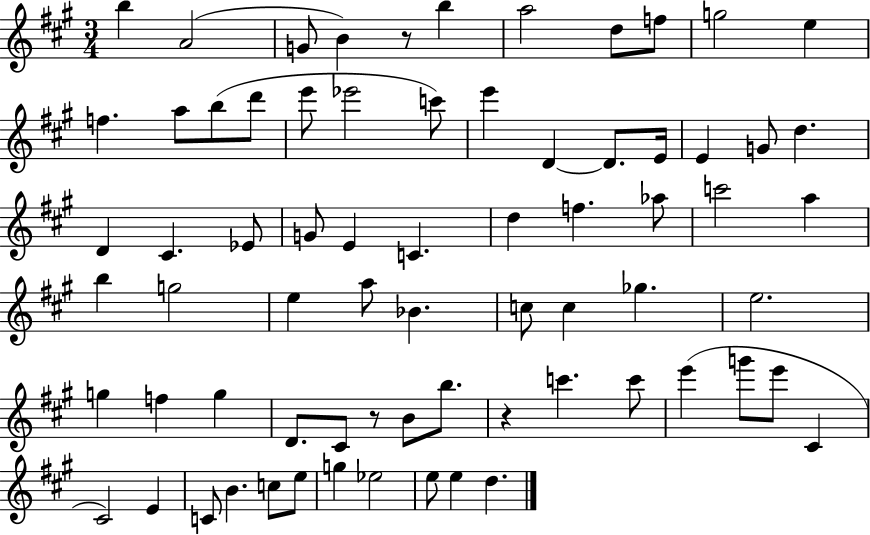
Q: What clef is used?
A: treble